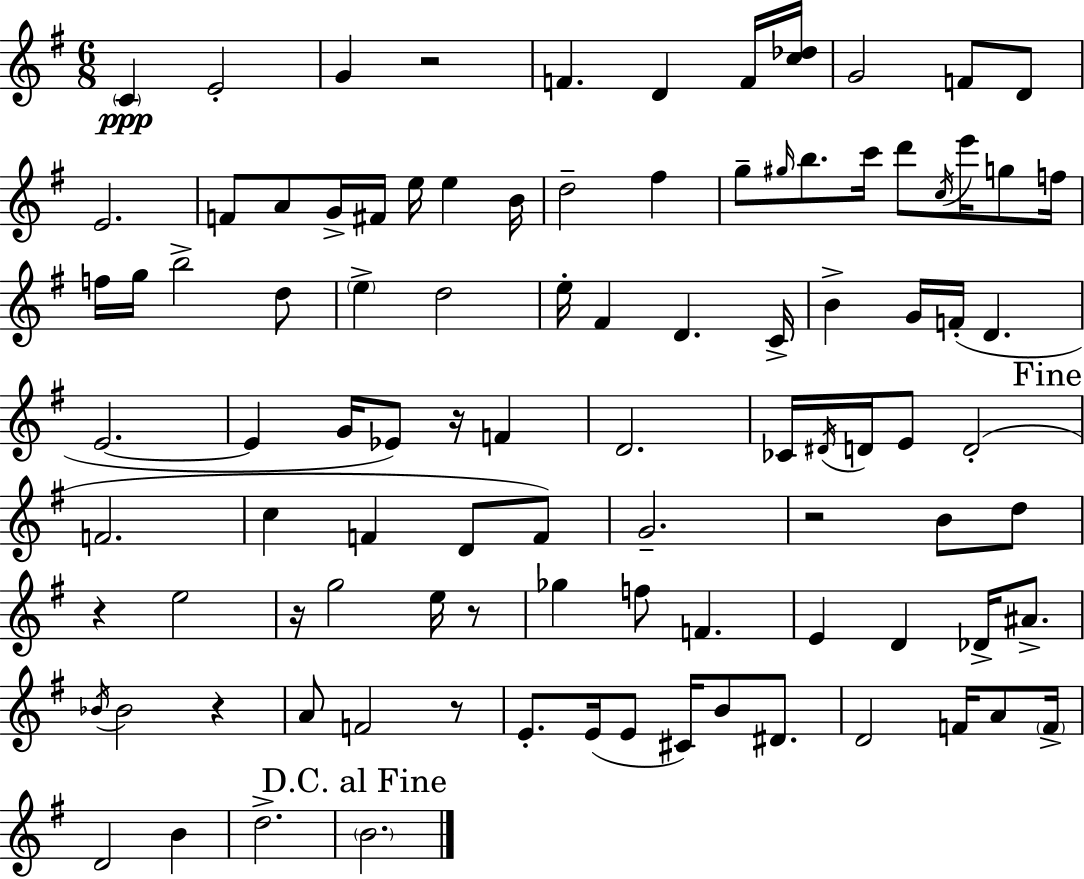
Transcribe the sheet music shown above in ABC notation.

X:1
T:
M:6/8
L:1/8
K:G
!ppp!C2 .E4 | G2 z4 | =F3 D2 =F/2 [c_d]/2 | G4 =F D |
E6 | =F A !accent!G/2 ^F/2 e/2 e2 B/2 | !tenuto!d4 f2 | !tenuto!g {^g/2} b3/2 c'/2 d' {/c/2} e'/2 =g =f/2 |
=f/2 g/2 !accent!b4 d | !accent!e2 d4 | .e/2 F2 D3 !accent!C/2 | !accent!B2 G/2 (.=F/2 D3 |
E6- | E2 G/2 _E) z/2 =F2 | D6 | _C/2 {/^D/2} =D/2 E (.=D4 "^Fine"|
=F6 | c2 =F2 D =F) | !tenuto!G6 | z4 B d |
z2 e4 | z/2 g4 e/2 z | _g2 =f =F3 | E2 D2 !accent!_D/2 !accent!^A3/2 |
{/_B/2} _B4 z2 | A =F4 z | .E3/2 (E/2 E ^C/2) B ^D3/2 | D4 =F/2 A !accent!=F/2 |
D4 B2 | !accent!d6 | B6 "^D.C. al Fine"|]